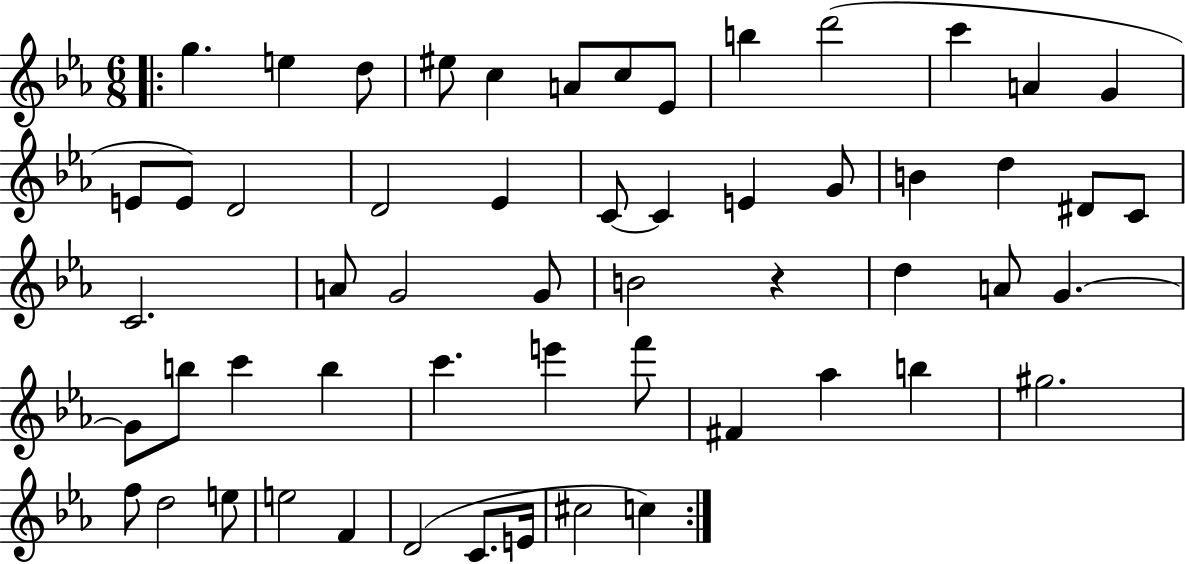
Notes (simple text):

G5/q. E5/q D5/e E#5/e C5/q A4/e C5/e Eb4/e B5/q D6/h C6/q A4/q G4/q E4/e E4/e D4/h D4/h Eb4/q C4/e C4/q E4/q G4/e B4/q D5/q D#4/e C4/e C4/h. A4/e G4/h G4/e B4/h R/q D5/q A4/e G4/q. G4/e B5/e C6/q B5/q C6/q. E6/q F6/e F#4/q Ab5/q B5/q G#5/h. F5/e D5/h E5/e E5/h F4/q D4/h C4/e. E4/s C#5/h C5/q